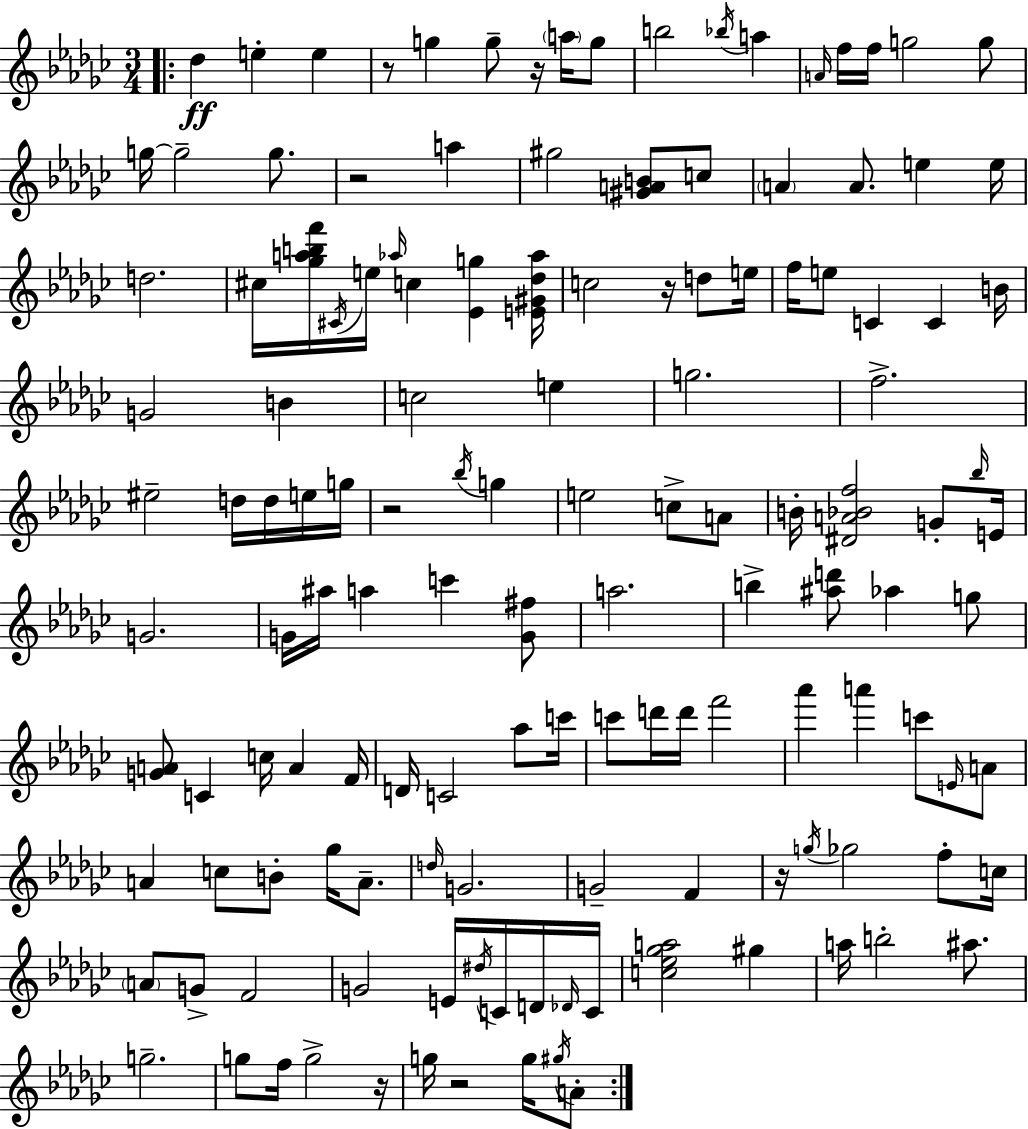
X:1
T:
M:3/4
L:1/8
K:Ebm
|: !ff!d2 .=e2 =e2 | z =g2 !tenuto!=g z/2 =a/2 =g | =b4 {/_b/2} =a2 | {=A/2} f/2 f/2 =g4 =g |
=g/2- !tenuto!=g4 =g3/2 | z4 =a2 | ^g4 [^G=A=B] =c | =A2 =A3/2 =e2 =e/2 |
=d6 | ^c/2 [g=a=bf']/2 {/^C/2} =e/2 {_a/2} =c2 [_E=g]2 [=E^Gd_a]/2 | =c4 z/2 =d =e/2 | f/2 =e =C2 =C2 =B/2 |
=G4 =B2 | =c4 =e2 | =g6 | !accent!f6 |
!tenuto!^e4 =d/2 =d/2 =e/2 =g/2 | z4 {/b/2} =g2 | =e4 !accent!=c =A | .=B/2 [^D=A_Bf]4 .=G {_b/2} =E/2 |
=G6 | =G/2 ^a/2 =a2 =c'2 [=G^f] | =a6 | !accent!=b2 [^a=d'] _a2 =g |
[=G=A] =C2 =c/2 =A2 F/2 | =D/2 =C4 a =c'/2 | =c' =d'/2 =d'/2 f'4 | a'2 =a'2 =c' {=E/2} =A |
=A2 =c .=B g/2 !tenuto!=A3/2 | {=d/2} =G6 | !tenuto!=G4 F2 | z/2 {/=g/2} _g4 .f =c/2 |
=A !accent!=G F4 | =G4 =E/2 {/^d/2} =C/2 =D/2 {_D/2} =C/2 | [=ceg=a]4 ^g2 | =a/2 .=b4 ^a3/2 |
!tenuto!=g6 | =g f/2 !accent!=g4 z/2 | =g/2 z4 =g/2 {/^g/2} .=A :|